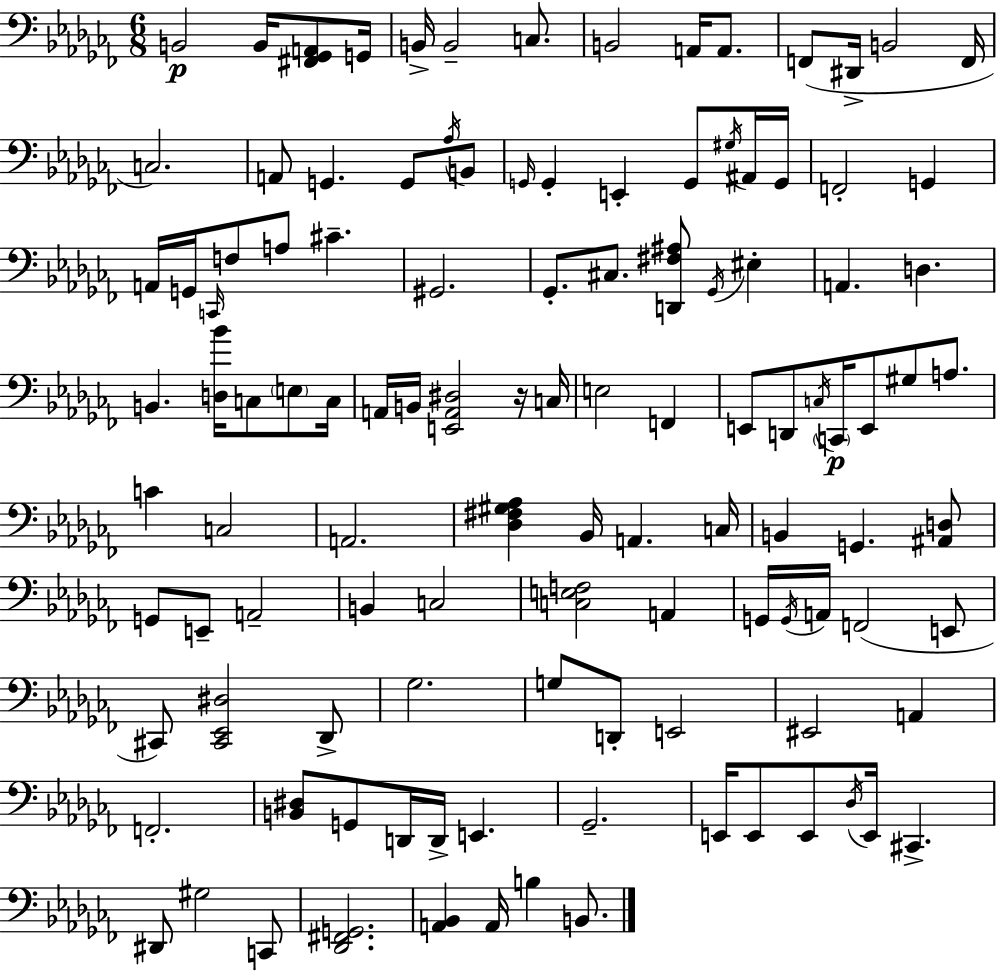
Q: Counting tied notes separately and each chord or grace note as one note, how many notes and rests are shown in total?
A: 114